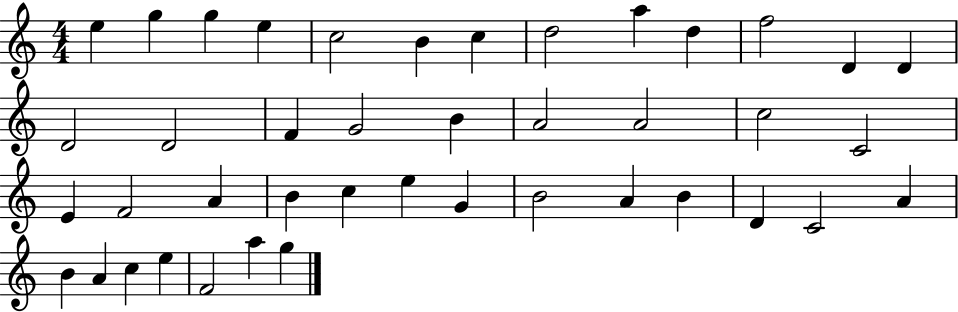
E5/q G5/q G5/q E5/q C5/h B4/q C5/q D5/h A5/q D5/q F5/h D4/q D4/q D4/h D4/h F4/q G4/h B4/q A4/h A4/h C5/h C4/h E4/q F4/h A4/q B4/q C5/q E5/q G4/q B4/h A4/q B4/q D4/q C4/h A4/q B4/q A4/q C5/q E5/q F4/h A5/q G5/q